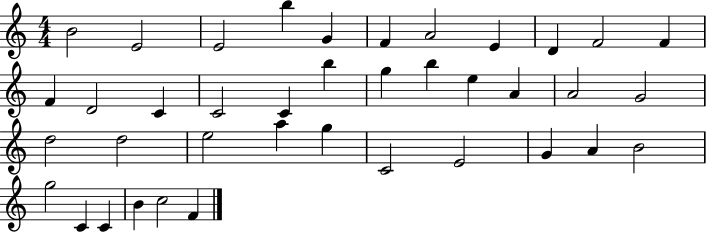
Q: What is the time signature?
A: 4/4